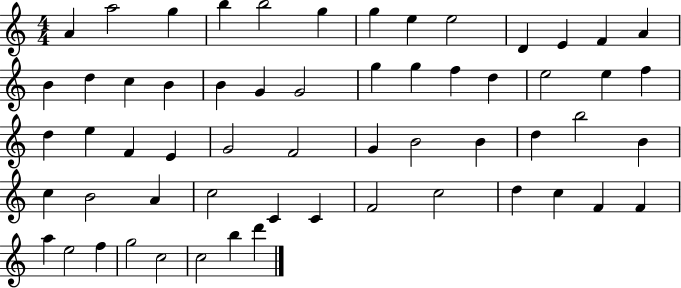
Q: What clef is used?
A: treble